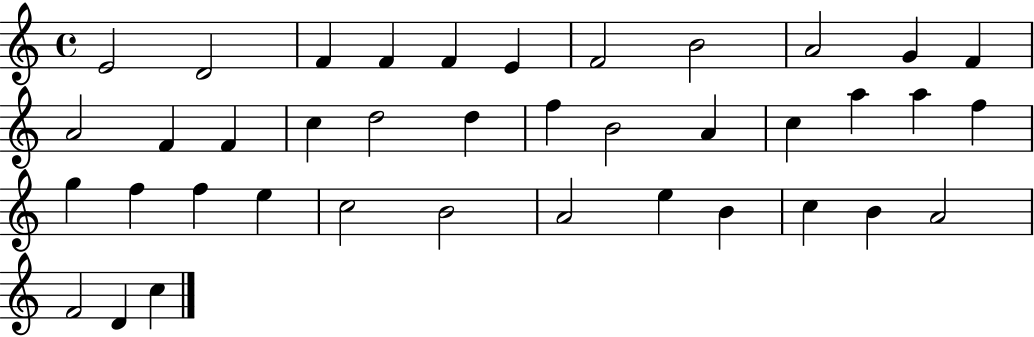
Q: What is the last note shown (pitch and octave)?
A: C5